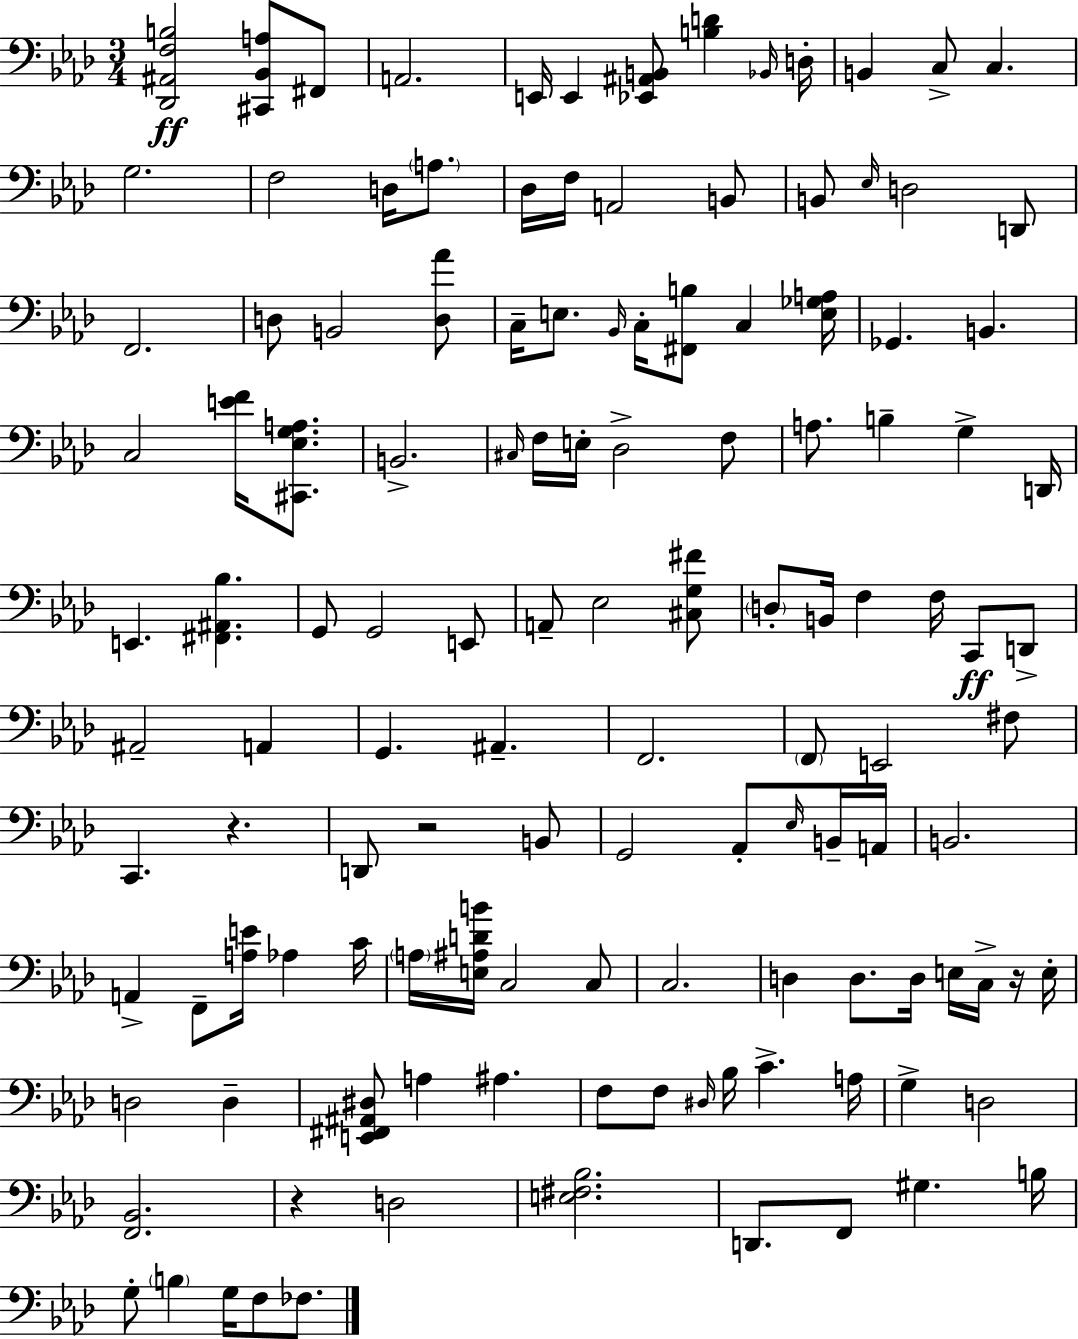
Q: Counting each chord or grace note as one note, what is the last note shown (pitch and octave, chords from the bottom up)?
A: Fb3